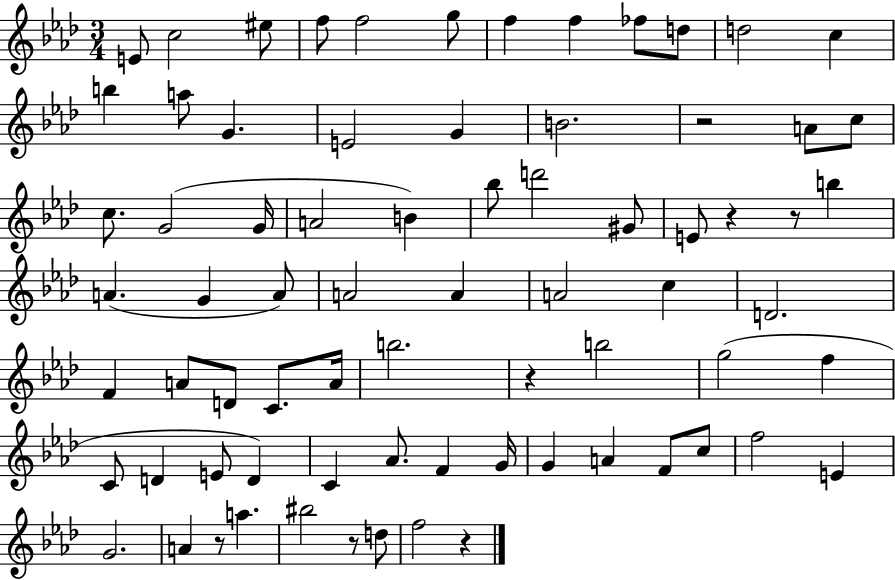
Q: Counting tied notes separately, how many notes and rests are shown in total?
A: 74